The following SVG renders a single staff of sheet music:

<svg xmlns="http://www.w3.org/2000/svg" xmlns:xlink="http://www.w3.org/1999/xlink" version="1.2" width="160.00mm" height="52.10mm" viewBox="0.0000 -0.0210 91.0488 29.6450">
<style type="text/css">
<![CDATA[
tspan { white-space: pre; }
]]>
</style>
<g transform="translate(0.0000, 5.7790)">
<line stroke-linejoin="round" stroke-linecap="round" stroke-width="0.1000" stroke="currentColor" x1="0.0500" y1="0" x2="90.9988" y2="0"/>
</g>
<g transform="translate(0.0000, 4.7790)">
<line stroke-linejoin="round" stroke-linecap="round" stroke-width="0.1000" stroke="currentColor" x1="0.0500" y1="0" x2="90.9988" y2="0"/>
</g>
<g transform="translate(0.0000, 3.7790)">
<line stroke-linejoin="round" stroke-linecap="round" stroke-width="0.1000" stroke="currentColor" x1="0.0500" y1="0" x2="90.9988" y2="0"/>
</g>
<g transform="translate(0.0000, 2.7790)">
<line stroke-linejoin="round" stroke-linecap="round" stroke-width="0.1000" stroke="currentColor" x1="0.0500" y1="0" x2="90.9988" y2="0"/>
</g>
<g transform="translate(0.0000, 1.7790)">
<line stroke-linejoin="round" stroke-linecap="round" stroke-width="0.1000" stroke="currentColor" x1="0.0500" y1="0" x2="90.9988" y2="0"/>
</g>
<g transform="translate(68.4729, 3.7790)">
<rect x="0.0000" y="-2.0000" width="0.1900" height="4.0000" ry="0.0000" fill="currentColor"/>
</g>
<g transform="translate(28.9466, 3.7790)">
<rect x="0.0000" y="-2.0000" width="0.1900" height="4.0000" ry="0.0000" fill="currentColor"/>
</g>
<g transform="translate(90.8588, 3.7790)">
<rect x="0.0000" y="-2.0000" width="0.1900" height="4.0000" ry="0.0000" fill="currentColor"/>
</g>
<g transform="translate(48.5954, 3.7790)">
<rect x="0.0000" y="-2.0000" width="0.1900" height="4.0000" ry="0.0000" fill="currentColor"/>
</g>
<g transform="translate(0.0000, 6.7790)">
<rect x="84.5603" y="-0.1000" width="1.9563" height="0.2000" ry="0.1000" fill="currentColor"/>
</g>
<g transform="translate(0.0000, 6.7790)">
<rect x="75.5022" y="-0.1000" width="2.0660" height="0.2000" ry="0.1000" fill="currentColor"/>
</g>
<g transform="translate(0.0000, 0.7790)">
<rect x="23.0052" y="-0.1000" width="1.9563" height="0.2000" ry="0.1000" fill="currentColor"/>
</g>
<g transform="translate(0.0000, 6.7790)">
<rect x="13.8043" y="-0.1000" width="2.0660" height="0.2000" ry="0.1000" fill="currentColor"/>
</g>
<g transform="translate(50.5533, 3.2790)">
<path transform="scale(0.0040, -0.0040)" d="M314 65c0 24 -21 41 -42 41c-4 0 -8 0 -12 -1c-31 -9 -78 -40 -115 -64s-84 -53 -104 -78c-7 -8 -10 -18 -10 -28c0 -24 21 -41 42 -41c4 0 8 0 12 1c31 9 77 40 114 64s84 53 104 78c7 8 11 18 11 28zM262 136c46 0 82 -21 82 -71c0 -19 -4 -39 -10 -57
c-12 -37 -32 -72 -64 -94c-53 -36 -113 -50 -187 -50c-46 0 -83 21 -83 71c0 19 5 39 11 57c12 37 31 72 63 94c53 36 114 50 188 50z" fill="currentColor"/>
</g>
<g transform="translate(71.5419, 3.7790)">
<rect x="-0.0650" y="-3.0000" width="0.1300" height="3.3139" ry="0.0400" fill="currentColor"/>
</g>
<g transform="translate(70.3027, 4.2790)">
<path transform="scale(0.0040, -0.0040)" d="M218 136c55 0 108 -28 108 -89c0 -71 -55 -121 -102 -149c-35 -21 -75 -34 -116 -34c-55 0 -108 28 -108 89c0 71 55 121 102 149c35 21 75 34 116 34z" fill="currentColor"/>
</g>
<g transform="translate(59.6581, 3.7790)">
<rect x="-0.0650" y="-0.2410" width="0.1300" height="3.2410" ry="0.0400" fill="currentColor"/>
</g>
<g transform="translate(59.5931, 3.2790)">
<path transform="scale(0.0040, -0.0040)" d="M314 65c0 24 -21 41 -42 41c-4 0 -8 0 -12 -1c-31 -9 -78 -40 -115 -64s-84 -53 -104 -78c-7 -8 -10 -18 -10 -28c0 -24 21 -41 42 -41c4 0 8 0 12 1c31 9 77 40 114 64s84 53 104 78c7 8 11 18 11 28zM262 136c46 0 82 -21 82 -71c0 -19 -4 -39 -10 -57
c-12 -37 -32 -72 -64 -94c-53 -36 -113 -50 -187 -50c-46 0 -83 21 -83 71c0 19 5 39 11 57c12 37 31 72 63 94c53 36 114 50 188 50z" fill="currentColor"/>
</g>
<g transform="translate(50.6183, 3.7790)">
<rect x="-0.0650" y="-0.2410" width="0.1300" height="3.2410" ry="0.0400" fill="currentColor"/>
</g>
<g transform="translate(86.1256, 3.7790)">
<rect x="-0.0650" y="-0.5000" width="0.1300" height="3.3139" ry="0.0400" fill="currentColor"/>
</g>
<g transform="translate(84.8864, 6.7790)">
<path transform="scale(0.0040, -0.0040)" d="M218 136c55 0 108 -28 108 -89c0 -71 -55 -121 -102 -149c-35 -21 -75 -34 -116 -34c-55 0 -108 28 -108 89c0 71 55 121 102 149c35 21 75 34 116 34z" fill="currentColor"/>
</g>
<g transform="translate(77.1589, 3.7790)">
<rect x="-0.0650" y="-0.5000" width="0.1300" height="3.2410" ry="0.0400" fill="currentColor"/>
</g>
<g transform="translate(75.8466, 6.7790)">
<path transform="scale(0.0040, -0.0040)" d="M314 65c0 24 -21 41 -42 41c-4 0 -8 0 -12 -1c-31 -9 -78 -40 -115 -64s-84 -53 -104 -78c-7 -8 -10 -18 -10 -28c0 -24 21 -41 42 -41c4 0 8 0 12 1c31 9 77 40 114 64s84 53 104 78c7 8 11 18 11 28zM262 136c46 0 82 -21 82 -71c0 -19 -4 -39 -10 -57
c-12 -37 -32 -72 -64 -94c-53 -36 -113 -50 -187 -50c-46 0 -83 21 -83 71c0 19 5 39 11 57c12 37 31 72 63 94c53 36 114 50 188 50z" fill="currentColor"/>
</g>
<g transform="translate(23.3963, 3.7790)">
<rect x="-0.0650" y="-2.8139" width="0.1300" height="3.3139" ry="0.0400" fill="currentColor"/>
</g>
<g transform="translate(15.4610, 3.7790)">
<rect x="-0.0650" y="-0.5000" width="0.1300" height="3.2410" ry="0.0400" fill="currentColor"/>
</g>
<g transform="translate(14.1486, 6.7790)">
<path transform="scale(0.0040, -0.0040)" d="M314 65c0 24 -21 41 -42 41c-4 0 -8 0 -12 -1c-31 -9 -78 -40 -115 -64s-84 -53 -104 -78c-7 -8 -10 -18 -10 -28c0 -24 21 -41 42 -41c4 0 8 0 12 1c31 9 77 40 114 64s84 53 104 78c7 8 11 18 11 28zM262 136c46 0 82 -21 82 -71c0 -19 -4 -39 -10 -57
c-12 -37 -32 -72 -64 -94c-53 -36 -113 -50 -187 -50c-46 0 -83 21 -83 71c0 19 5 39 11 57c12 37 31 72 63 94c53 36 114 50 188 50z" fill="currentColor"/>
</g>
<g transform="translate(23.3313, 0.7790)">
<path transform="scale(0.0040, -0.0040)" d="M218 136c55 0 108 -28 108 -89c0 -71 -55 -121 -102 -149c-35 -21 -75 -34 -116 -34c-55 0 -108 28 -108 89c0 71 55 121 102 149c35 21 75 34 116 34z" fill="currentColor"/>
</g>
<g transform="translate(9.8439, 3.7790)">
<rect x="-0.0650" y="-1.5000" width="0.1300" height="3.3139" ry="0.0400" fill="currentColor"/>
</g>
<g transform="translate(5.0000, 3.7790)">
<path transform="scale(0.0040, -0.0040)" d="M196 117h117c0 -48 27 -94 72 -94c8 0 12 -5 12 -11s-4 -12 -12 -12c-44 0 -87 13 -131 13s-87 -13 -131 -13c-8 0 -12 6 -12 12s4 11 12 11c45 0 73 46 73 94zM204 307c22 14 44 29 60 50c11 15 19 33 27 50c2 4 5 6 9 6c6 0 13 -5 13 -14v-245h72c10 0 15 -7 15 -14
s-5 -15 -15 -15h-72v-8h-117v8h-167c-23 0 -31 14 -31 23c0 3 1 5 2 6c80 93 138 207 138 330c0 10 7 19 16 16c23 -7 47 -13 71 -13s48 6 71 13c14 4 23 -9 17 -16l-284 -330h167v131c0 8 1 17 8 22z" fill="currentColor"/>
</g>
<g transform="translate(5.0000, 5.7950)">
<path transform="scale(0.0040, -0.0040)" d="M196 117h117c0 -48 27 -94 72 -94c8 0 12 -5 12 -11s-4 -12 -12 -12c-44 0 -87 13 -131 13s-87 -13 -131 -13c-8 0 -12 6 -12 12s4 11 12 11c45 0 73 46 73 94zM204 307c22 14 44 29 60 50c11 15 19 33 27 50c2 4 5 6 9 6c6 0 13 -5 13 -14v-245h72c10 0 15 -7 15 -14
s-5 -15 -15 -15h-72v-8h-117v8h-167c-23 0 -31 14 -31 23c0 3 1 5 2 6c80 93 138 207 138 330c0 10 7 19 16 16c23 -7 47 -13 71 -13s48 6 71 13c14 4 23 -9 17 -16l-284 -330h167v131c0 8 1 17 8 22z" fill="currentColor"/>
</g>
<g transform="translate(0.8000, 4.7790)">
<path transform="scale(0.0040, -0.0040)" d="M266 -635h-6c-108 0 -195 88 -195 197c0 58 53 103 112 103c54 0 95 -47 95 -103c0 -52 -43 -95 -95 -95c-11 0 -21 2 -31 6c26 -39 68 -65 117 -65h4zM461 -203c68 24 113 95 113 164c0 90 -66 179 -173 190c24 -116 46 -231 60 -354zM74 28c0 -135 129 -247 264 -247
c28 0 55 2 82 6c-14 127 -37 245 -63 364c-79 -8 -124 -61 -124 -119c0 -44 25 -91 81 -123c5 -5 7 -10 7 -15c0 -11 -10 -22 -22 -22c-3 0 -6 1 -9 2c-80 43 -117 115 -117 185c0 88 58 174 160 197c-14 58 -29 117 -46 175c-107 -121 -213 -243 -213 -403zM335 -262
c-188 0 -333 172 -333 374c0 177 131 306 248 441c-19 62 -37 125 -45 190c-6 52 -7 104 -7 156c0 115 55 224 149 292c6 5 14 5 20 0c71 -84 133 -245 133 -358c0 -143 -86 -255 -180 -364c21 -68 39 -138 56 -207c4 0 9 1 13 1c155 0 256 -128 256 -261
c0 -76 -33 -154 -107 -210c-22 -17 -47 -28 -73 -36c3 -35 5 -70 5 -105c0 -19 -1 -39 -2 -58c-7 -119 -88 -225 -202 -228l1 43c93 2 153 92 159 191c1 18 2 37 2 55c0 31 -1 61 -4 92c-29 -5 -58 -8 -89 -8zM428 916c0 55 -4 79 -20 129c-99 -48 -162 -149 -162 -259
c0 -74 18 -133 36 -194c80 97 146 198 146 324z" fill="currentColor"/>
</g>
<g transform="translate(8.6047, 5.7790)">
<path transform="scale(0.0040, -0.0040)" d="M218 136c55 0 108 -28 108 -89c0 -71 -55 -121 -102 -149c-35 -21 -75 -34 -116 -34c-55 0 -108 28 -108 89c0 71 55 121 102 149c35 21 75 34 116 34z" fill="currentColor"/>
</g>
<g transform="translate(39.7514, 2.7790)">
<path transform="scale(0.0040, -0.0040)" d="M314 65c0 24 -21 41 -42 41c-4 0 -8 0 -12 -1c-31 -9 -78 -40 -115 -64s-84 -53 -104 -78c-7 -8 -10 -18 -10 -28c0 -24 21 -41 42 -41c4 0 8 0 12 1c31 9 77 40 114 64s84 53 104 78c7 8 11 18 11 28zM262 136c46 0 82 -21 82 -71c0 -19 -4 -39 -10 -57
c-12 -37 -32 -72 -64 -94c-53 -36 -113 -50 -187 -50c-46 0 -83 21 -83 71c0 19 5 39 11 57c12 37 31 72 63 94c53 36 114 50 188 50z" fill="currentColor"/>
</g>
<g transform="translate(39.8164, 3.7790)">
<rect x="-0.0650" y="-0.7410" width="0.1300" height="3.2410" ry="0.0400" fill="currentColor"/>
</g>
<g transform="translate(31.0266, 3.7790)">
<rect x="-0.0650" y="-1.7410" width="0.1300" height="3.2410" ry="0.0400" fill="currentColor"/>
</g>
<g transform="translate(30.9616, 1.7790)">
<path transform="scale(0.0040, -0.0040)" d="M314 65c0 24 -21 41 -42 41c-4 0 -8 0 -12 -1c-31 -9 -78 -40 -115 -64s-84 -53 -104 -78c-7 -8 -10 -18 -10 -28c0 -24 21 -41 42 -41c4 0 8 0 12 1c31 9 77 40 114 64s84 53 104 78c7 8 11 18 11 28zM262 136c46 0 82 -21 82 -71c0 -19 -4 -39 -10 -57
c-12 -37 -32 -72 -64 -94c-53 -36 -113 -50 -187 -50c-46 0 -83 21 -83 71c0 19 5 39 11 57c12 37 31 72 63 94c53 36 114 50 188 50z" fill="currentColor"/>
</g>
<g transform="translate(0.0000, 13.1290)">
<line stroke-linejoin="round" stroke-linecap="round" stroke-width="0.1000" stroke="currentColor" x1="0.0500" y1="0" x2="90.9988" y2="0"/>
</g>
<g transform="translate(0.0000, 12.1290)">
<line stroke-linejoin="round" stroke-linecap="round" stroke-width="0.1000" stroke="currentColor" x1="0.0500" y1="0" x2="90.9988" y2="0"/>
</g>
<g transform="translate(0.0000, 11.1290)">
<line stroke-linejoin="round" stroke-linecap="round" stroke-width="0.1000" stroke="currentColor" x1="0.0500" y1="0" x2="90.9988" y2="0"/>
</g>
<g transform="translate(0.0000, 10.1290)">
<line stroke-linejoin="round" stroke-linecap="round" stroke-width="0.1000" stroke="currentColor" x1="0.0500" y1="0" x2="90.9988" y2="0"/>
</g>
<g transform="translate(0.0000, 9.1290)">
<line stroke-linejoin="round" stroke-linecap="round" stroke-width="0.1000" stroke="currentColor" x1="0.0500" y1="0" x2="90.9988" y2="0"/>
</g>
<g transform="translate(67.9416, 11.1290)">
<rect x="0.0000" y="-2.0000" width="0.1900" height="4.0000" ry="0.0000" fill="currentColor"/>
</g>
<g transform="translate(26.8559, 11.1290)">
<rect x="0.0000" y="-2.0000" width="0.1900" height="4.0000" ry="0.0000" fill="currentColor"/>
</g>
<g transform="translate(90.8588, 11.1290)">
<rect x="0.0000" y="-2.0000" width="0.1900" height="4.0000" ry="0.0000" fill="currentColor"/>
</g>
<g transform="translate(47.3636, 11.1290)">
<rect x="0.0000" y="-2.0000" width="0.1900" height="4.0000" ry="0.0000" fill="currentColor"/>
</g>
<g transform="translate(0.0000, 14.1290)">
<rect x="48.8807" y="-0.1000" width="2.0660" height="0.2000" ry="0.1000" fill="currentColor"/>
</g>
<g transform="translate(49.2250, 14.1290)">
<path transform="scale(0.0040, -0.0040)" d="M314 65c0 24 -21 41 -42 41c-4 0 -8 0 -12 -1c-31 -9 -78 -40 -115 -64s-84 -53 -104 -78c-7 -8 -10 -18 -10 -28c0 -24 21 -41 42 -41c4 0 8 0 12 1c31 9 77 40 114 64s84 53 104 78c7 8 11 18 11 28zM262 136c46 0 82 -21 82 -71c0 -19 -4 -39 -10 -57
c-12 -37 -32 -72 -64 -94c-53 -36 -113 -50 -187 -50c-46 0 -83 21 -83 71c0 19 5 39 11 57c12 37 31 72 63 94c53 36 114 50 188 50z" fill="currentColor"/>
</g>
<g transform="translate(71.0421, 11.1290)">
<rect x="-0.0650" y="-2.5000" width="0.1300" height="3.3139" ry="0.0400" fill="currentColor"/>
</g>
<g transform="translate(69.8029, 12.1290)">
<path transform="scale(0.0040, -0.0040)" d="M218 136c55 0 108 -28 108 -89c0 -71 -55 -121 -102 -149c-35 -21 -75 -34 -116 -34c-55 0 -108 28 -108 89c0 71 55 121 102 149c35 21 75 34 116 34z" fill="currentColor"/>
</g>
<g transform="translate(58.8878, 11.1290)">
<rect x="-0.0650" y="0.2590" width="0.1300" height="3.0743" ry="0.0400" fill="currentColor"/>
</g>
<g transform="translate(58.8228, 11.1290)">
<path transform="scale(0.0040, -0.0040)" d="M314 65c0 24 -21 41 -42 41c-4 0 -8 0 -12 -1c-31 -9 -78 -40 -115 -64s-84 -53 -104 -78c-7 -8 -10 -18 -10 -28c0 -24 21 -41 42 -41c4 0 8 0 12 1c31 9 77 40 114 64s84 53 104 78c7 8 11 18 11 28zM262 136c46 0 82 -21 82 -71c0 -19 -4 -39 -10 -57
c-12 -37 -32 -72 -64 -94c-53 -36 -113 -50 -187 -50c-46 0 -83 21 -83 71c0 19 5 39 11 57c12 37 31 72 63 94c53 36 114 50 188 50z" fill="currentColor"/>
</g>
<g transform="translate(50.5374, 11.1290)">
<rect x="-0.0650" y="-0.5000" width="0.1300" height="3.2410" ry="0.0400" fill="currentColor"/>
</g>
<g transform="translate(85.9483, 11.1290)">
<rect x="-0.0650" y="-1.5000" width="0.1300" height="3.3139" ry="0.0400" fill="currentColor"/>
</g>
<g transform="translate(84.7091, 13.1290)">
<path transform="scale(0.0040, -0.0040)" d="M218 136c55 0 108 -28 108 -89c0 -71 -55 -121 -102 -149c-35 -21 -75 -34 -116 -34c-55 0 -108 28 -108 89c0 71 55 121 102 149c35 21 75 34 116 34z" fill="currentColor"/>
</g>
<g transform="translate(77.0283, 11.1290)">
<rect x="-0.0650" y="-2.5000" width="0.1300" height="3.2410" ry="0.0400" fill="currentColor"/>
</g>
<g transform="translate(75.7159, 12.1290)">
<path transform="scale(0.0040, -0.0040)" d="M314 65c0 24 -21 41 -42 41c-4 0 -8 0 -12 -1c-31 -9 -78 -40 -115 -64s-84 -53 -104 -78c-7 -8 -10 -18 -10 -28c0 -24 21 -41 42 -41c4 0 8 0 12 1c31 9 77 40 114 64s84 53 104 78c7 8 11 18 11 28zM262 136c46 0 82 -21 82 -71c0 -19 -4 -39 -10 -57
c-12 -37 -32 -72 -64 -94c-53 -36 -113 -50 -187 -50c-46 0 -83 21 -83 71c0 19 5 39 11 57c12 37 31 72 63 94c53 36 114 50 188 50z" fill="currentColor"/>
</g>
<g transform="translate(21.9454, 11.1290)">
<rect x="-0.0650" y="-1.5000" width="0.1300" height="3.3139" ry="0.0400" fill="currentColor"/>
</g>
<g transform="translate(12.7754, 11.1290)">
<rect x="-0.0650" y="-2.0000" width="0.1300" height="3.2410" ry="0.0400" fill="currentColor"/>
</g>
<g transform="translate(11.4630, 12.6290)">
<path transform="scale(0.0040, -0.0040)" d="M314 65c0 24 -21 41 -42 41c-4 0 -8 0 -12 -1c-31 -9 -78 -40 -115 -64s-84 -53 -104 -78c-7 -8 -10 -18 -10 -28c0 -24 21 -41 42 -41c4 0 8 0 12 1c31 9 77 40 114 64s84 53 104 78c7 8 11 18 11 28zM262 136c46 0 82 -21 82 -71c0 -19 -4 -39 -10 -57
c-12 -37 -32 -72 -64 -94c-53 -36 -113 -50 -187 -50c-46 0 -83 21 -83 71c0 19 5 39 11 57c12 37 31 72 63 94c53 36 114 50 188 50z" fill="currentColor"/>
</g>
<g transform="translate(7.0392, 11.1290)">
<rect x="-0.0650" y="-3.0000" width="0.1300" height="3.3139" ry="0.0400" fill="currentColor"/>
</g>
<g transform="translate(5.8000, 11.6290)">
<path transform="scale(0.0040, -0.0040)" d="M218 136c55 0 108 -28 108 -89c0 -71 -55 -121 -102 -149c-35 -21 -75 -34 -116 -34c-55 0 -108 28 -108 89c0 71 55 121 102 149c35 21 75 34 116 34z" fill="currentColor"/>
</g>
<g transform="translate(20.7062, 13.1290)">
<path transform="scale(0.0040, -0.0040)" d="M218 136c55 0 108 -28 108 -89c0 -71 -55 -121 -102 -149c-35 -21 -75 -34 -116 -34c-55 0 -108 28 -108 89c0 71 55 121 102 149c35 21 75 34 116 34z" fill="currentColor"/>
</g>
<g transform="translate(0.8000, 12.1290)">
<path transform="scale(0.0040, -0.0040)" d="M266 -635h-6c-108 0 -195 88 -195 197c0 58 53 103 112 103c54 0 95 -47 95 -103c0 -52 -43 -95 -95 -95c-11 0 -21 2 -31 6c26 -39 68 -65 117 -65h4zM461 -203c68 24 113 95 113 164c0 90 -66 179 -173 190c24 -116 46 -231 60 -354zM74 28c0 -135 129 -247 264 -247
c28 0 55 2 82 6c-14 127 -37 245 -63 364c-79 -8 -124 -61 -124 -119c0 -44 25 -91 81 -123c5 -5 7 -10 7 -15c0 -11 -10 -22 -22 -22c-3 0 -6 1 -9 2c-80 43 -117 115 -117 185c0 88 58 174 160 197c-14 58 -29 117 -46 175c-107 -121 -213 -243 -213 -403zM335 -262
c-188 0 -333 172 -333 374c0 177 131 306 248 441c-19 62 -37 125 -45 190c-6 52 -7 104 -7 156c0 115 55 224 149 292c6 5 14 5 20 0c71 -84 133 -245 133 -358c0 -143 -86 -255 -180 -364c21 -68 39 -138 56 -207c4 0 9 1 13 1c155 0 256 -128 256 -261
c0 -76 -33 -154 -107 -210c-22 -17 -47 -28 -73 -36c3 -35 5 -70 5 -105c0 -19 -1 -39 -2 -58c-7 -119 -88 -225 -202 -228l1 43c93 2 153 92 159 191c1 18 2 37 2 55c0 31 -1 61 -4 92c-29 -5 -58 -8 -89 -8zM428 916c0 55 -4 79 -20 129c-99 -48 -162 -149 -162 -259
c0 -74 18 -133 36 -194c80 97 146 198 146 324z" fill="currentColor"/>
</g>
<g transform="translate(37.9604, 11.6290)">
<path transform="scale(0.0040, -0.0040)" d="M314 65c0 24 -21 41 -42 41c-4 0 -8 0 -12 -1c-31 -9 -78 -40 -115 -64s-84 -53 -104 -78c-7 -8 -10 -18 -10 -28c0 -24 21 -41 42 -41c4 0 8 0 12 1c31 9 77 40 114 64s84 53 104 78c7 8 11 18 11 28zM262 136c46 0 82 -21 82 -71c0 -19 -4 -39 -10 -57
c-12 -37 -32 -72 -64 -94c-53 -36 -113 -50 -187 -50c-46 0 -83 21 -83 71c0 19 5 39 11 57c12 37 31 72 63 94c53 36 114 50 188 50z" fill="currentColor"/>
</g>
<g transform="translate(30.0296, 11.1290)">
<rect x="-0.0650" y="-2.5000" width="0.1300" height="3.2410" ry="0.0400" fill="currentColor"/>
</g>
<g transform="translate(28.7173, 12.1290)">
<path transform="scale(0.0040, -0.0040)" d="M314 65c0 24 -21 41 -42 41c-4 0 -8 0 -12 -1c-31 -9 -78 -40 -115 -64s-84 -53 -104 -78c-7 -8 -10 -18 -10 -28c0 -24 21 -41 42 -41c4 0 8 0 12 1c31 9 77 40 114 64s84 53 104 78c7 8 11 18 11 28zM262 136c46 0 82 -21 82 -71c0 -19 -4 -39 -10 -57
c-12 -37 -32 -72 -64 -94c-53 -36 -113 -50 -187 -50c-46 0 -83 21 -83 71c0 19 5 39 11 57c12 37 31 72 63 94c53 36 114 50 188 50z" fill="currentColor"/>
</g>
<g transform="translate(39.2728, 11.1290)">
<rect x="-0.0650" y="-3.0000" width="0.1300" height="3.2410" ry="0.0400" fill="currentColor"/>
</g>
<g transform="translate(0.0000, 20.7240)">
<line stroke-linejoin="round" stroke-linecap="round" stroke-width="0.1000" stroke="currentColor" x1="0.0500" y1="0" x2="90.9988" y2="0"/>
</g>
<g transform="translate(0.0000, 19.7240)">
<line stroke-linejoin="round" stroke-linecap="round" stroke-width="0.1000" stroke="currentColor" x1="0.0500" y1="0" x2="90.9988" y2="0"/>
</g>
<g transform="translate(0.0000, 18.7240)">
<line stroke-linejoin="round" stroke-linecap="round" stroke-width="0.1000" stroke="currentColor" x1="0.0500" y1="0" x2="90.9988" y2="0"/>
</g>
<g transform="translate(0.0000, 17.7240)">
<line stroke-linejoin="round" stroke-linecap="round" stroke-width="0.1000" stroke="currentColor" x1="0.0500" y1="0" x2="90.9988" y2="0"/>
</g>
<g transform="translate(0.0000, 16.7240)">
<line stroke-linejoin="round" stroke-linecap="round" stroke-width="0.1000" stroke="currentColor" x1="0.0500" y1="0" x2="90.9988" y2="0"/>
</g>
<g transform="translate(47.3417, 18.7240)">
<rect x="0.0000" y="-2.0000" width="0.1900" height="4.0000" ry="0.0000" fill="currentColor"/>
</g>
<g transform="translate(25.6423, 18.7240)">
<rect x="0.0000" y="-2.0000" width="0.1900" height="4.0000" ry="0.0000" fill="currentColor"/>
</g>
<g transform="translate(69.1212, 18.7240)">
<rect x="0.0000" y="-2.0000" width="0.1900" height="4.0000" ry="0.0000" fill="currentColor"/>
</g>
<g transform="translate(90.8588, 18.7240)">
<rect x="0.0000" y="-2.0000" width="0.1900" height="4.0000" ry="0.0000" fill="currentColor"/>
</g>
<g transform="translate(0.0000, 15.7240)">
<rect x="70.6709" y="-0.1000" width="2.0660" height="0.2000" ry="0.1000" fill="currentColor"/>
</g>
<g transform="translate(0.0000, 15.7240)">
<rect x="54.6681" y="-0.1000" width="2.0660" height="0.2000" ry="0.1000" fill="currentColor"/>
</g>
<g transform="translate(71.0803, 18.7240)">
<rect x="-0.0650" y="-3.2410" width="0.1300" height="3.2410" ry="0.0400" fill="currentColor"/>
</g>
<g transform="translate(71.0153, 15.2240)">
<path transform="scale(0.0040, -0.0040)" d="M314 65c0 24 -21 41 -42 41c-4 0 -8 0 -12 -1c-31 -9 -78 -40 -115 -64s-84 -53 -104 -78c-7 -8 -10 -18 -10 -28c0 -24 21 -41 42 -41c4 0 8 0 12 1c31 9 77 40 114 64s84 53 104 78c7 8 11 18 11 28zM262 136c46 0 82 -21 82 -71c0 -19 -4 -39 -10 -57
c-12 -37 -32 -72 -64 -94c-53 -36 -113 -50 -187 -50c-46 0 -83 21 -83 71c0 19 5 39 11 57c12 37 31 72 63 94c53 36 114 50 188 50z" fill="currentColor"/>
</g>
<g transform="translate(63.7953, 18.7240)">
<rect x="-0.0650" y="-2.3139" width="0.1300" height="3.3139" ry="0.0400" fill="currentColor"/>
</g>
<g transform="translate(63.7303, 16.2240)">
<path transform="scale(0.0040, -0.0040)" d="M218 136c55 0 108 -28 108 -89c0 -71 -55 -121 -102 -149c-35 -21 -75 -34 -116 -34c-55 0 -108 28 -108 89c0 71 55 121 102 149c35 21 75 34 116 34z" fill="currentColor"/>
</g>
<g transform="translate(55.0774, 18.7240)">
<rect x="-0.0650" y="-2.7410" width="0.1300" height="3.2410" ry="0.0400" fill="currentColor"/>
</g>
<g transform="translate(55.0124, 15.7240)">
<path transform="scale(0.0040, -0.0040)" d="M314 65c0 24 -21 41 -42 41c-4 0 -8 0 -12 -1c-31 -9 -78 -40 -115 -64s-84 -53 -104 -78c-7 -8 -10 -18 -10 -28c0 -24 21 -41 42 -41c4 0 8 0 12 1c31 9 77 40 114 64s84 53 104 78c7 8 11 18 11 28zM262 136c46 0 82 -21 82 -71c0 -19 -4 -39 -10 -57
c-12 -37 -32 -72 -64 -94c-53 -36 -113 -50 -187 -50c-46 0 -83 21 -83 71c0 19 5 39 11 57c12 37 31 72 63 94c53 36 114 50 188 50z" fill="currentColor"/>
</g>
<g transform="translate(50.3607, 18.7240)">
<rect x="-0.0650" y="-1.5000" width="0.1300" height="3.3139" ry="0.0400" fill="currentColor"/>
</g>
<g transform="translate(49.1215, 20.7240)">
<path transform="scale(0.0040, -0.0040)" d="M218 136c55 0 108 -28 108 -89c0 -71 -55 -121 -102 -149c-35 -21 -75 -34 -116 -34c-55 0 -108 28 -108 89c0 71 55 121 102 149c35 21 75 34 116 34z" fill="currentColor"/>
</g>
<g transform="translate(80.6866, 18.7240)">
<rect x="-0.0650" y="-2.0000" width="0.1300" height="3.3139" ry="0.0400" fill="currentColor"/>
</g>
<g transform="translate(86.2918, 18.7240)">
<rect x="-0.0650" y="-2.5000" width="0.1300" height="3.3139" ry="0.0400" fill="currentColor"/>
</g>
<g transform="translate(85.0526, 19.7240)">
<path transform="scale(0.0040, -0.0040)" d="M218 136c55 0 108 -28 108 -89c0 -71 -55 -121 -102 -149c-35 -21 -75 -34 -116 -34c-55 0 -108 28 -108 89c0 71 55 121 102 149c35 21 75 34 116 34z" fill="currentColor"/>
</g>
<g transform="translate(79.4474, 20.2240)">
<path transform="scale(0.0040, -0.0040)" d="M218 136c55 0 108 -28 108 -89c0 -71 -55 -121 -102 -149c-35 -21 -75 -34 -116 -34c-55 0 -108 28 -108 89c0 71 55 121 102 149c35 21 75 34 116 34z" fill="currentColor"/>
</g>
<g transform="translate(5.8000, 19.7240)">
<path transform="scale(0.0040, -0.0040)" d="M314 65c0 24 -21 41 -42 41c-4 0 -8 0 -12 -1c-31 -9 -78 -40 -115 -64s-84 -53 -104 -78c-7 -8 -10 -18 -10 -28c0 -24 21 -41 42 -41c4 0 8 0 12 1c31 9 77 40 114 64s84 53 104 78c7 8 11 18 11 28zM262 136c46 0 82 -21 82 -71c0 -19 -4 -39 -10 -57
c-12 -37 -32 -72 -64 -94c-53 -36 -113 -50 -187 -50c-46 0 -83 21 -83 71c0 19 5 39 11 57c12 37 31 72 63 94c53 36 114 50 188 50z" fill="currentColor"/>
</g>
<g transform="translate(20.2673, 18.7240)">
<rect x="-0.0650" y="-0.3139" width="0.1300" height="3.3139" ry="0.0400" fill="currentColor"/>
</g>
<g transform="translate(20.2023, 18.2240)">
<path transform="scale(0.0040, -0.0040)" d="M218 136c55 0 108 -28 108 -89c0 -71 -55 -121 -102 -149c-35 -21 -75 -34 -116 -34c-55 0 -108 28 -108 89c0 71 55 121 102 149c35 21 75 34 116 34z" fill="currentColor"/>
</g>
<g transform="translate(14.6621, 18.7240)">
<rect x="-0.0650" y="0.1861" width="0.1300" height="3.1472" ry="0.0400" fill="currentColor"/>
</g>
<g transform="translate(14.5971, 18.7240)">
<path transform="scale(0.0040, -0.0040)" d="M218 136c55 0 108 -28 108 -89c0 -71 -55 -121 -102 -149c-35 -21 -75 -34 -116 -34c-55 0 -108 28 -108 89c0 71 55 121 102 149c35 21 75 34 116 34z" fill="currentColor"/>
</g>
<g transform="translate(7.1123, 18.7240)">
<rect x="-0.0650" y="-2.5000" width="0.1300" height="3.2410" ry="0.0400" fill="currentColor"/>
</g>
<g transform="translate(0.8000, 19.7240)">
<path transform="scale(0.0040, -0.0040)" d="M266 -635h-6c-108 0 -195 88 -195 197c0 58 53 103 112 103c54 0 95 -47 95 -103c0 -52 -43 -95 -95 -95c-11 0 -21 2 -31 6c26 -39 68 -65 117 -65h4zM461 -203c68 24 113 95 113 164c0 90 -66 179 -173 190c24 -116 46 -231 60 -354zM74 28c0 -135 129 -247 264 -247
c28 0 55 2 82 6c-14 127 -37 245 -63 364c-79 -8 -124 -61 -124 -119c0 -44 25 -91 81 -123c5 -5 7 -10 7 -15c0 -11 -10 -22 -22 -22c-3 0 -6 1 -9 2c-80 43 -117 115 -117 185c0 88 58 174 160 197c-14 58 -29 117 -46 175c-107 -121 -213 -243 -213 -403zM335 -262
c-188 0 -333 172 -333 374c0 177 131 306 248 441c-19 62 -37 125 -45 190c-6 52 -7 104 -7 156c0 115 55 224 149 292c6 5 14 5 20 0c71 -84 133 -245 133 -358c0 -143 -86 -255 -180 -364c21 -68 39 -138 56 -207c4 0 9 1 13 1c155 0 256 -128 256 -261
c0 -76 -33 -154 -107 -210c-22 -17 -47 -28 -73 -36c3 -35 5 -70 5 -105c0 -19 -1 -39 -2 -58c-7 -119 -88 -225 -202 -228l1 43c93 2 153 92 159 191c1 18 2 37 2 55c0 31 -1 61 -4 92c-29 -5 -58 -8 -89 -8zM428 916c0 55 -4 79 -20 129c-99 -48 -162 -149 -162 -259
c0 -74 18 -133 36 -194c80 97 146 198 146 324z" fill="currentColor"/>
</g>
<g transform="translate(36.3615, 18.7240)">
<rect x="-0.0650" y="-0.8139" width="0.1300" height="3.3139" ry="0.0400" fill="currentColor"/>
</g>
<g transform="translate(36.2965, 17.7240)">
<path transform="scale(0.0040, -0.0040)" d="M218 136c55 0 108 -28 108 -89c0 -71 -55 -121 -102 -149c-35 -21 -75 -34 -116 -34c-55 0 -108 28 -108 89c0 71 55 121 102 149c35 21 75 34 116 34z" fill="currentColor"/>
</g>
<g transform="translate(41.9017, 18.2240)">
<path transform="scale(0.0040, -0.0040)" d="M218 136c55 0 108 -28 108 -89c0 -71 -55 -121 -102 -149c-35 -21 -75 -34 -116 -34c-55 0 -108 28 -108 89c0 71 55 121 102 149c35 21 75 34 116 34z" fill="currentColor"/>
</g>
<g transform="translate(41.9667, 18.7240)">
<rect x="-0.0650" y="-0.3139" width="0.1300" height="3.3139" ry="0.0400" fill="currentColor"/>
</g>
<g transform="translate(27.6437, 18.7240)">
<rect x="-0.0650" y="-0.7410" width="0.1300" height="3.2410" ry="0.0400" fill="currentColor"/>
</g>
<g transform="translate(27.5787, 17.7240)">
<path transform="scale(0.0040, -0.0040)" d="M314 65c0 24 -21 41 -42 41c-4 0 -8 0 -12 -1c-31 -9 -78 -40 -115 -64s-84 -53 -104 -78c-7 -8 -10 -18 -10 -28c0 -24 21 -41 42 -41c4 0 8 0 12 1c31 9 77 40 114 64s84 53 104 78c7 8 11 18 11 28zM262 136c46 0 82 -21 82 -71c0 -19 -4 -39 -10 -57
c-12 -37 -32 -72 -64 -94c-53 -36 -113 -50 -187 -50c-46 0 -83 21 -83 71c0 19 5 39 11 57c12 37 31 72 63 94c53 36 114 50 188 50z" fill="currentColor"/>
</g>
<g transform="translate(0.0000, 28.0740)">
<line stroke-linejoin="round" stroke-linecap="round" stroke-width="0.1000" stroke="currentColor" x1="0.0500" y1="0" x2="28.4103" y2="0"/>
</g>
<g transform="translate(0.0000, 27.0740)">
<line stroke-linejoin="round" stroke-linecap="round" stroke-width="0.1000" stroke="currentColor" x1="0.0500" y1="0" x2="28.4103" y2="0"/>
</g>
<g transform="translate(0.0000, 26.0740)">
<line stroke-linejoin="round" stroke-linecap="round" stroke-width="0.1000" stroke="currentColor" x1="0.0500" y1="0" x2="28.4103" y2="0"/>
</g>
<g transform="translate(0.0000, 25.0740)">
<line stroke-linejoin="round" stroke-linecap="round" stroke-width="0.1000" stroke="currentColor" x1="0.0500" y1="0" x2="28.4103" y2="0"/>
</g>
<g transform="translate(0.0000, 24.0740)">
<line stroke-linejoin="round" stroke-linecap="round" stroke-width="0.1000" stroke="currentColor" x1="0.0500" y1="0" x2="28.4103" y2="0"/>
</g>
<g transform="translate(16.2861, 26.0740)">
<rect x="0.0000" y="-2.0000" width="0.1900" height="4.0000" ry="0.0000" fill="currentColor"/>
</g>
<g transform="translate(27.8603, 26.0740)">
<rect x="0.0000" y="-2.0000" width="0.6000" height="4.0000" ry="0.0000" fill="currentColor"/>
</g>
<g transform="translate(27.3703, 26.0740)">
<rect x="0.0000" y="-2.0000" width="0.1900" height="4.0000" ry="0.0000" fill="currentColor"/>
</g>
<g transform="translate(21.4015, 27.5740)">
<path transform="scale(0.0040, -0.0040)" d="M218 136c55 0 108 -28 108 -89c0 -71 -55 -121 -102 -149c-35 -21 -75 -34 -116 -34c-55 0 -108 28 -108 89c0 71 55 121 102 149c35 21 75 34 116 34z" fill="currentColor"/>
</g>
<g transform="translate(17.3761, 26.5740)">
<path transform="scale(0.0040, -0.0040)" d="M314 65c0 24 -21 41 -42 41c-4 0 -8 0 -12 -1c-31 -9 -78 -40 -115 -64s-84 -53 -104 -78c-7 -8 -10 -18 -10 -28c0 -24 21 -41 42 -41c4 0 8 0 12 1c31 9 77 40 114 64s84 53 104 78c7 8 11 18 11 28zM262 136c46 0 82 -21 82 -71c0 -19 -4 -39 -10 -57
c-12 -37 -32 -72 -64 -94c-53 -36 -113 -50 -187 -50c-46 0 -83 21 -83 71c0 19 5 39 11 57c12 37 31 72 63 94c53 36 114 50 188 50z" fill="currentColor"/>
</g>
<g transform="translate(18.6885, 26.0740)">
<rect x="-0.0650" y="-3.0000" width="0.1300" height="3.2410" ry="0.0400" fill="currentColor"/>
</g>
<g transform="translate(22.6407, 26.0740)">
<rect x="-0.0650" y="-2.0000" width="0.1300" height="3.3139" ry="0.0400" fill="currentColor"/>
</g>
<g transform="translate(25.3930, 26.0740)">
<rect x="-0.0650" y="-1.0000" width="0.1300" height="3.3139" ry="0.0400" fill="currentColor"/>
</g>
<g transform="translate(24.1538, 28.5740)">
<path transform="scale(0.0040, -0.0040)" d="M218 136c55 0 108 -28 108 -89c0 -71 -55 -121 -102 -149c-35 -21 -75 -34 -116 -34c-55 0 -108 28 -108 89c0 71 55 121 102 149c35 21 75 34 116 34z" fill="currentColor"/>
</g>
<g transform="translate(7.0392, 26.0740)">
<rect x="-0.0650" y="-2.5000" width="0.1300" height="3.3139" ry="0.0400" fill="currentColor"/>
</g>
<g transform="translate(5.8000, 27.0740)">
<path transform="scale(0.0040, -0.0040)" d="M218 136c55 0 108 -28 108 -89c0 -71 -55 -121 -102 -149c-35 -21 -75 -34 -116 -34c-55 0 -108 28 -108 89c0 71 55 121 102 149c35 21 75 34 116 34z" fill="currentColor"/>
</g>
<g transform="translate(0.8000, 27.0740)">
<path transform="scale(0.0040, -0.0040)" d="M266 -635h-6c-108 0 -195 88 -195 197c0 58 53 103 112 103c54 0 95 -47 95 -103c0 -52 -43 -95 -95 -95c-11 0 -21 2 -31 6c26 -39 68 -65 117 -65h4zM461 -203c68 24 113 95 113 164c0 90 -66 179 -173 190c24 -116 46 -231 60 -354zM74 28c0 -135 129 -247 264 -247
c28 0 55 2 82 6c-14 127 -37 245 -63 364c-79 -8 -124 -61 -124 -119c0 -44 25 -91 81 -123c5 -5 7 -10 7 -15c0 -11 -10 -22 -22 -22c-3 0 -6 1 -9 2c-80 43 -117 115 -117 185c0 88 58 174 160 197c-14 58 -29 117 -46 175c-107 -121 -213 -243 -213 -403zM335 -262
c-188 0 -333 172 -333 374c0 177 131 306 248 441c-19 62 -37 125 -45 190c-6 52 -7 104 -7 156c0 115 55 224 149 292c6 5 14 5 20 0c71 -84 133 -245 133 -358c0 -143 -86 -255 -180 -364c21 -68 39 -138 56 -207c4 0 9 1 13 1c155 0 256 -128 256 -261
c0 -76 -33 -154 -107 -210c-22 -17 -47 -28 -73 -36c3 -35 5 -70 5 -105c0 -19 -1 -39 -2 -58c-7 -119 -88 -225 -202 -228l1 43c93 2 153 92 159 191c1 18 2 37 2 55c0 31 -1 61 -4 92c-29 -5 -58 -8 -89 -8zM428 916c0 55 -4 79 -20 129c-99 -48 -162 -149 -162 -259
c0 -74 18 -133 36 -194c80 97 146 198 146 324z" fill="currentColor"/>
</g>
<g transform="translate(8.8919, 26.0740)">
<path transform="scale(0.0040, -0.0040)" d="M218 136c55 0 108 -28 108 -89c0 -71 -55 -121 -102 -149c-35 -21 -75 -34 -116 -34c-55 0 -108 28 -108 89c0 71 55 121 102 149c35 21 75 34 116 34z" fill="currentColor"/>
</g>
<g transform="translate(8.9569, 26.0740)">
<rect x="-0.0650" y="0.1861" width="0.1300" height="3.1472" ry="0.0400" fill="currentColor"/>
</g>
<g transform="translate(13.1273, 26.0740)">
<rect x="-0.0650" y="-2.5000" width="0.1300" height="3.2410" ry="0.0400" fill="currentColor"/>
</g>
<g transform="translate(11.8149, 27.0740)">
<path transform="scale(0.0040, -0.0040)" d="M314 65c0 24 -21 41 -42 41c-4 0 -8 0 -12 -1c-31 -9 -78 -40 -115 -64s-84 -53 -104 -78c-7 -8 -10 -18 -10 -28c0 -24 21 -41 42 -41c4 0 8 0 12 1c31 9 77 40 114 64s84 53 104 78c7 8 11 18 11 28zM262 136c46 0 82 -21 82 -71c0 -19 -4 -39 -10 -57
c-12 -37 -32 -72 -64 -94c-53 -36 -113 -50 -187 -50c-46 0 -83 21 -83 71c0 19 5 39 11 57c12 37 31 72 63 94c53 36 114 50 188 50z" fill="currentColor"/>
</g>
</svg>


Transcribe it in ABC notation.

X:1
T:
M:4/4
L:1/8
K:C
E2 C4 a2 | f4 d4 | c4 c4 | A2 C4 C2 |
A2 F4 E2 | G4 A4 | C4 B4 | G2 G4 E2 |
G4 B2 c2 | d4 d2 c2 | E2 a4 g2 | b4 F2 G2 |
G2 B2 G4 | A4 F2 D2 |]